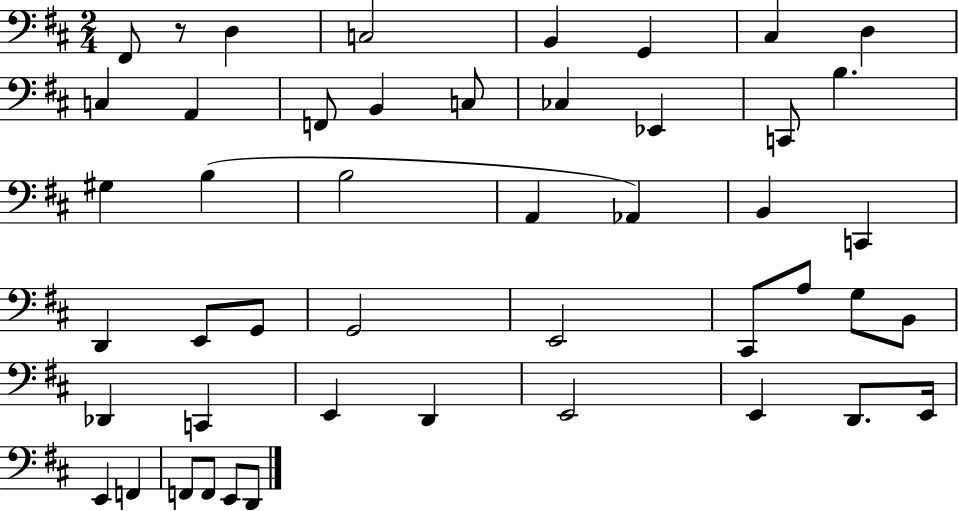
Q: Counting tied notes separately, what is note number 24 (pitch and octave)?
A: D2